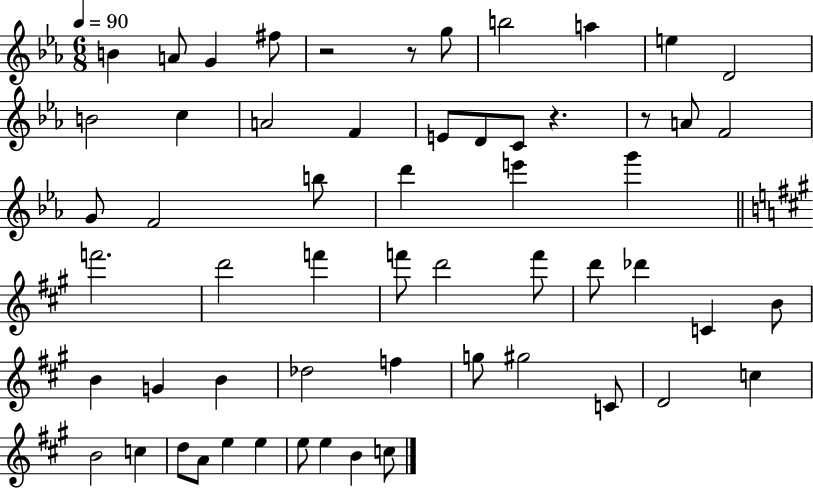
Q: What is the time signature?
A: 6/8